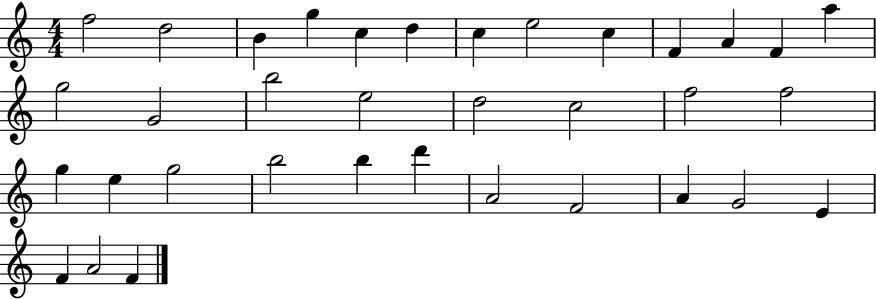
F5/h D5/h B4/q G5/q C5/q D5/q C5/q E5/h C5/q F4/q A4/q F4/q A5/q G5/h G4/h B5/h E5/h D5/h C5/h F5/h F5/h G5/q E5/q G5/h B5/h B5/q D6/q A4/h F4/h A4/q G4/h E4/q F4/q A4/h F4/q